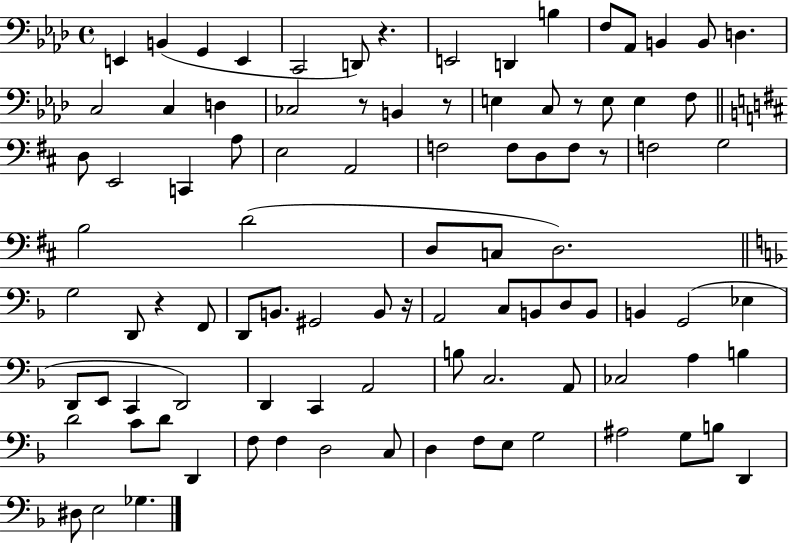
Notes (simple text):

E2/q B2/q G2/q E2/q C2/h D2/e R/q. E2/h D2/q B3/q F3/e Ab2/e B2/q B2/e D3/q. C3/h C3/q D3/q Cb3/h R/e B2/q R/e E3/q C3/e R/e E3/e E3/q F3/e D3/e E2/h C2/q A3/e E3/h A2/h F3/h F3/e D3/e F3/e R/e F3/h G3/h B3/h D4/h D3/e C3/e D3/h. G3/h D2/e R/q F2/e D2/e B2/e. G#2/h B2/e R/s A2/h C3/e B2/e D3/e B2/e B2/q G2/h Eb3/q D2/e E2/e C2/q D2/h D2/q C2/q A2/h B3/e C3/h. A2/e Cb3/h A3/q B3/q D4/h C4/e D4/e D2/q F3/e F3/q D3/h C3/e D3/q F3/e E3/e G3/h A#3/h G3/e B3/e D2/q D#3/e E3/h Gb3/q.